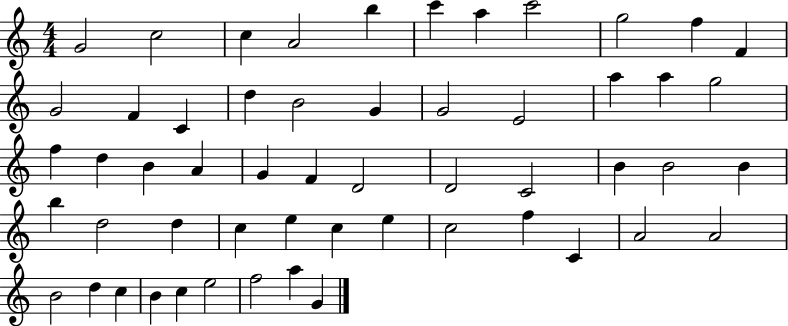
{
  \clef treble
  \numericTimeSignature
  \time 4/4
  \key c \major
  g'2 c''2 | c''4 a'2 b''4 | c'''4 a''4 c'''2 | g''2 f''4 f'4 | \break g'2 f'4 c'4 | d''4 b'2 g'4 | g'2 e'2 | a''4 a''4 g''2 | \break f''4 d''4 b'4 a'4 | g'4 f'4 d'2 | d'2 c'2 | b'4 b'2 b'4 | \break b''4 d''2 d''4 | c''4 e''4 c''4 e''4 | c''2 f''4 c'4 | a'2 a'2 | \break b'2 d''4 c''4 | b'4 c''4 e''2 | f''2 a''4 g'4 | \bar "|."
}